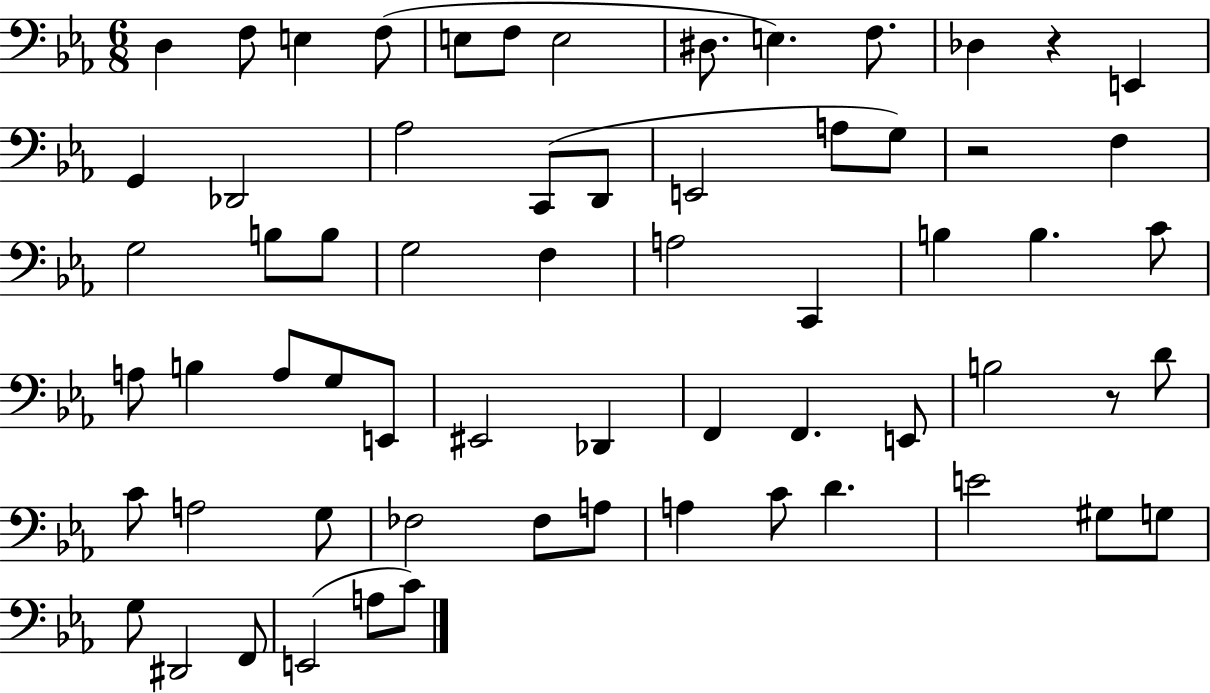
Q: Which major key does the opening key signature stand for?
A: Eb major